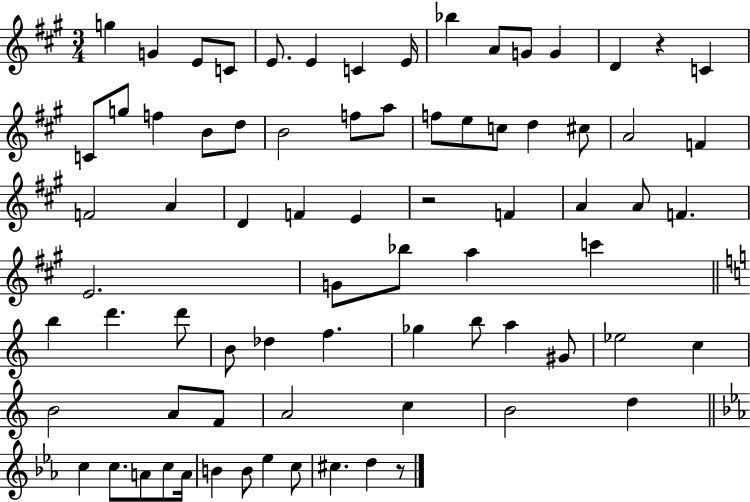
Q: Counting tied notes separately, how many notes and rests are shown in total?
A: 76